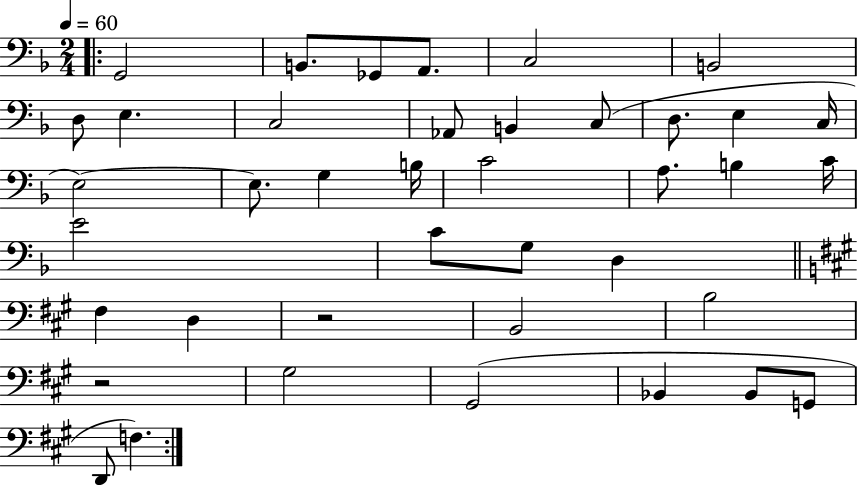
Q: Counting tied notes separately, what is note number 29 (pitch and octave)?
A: D3